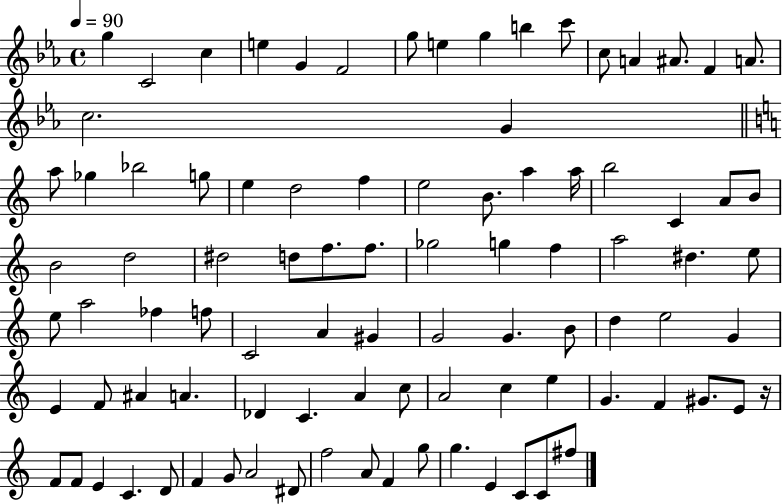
G5/q C4/h C5/q E5/q G4/q F4/h G5/e E5/q G5/q B5/q C6/e C5/e A4/q A#4/e. F4/q A4/e. C5/h. G4/q A5/e Gb5/q Bb5/h G5/e E5/q D5/h F5/q E5/h B4/e. A5/q A5/s B5/h C4/q A4/e B4/e B4/h D5/h D#5/h D5/e F5/e. F5/e. Gb5/h G5/q F5/q A5/h D#5/q. E5/e E5/e A5/h Fb5/q F5/e C4/h A4/q G#4/q G4/h G4/q. B4/e D5/q E5/h G4/q E4/q F4/e A#4/q A4/q. Db4/q C4/q. A4/q C5/e A4/h C5/q E5/q G4/q. F4/q G#4/e. E4/e R/s F4/e F4/e E4/q C4/q. D4/e F4/q G4/e A4/h D#4/e F5/h A4/e F4/q G5/e G5/q. E4/q C4/e C4/e F#5/e